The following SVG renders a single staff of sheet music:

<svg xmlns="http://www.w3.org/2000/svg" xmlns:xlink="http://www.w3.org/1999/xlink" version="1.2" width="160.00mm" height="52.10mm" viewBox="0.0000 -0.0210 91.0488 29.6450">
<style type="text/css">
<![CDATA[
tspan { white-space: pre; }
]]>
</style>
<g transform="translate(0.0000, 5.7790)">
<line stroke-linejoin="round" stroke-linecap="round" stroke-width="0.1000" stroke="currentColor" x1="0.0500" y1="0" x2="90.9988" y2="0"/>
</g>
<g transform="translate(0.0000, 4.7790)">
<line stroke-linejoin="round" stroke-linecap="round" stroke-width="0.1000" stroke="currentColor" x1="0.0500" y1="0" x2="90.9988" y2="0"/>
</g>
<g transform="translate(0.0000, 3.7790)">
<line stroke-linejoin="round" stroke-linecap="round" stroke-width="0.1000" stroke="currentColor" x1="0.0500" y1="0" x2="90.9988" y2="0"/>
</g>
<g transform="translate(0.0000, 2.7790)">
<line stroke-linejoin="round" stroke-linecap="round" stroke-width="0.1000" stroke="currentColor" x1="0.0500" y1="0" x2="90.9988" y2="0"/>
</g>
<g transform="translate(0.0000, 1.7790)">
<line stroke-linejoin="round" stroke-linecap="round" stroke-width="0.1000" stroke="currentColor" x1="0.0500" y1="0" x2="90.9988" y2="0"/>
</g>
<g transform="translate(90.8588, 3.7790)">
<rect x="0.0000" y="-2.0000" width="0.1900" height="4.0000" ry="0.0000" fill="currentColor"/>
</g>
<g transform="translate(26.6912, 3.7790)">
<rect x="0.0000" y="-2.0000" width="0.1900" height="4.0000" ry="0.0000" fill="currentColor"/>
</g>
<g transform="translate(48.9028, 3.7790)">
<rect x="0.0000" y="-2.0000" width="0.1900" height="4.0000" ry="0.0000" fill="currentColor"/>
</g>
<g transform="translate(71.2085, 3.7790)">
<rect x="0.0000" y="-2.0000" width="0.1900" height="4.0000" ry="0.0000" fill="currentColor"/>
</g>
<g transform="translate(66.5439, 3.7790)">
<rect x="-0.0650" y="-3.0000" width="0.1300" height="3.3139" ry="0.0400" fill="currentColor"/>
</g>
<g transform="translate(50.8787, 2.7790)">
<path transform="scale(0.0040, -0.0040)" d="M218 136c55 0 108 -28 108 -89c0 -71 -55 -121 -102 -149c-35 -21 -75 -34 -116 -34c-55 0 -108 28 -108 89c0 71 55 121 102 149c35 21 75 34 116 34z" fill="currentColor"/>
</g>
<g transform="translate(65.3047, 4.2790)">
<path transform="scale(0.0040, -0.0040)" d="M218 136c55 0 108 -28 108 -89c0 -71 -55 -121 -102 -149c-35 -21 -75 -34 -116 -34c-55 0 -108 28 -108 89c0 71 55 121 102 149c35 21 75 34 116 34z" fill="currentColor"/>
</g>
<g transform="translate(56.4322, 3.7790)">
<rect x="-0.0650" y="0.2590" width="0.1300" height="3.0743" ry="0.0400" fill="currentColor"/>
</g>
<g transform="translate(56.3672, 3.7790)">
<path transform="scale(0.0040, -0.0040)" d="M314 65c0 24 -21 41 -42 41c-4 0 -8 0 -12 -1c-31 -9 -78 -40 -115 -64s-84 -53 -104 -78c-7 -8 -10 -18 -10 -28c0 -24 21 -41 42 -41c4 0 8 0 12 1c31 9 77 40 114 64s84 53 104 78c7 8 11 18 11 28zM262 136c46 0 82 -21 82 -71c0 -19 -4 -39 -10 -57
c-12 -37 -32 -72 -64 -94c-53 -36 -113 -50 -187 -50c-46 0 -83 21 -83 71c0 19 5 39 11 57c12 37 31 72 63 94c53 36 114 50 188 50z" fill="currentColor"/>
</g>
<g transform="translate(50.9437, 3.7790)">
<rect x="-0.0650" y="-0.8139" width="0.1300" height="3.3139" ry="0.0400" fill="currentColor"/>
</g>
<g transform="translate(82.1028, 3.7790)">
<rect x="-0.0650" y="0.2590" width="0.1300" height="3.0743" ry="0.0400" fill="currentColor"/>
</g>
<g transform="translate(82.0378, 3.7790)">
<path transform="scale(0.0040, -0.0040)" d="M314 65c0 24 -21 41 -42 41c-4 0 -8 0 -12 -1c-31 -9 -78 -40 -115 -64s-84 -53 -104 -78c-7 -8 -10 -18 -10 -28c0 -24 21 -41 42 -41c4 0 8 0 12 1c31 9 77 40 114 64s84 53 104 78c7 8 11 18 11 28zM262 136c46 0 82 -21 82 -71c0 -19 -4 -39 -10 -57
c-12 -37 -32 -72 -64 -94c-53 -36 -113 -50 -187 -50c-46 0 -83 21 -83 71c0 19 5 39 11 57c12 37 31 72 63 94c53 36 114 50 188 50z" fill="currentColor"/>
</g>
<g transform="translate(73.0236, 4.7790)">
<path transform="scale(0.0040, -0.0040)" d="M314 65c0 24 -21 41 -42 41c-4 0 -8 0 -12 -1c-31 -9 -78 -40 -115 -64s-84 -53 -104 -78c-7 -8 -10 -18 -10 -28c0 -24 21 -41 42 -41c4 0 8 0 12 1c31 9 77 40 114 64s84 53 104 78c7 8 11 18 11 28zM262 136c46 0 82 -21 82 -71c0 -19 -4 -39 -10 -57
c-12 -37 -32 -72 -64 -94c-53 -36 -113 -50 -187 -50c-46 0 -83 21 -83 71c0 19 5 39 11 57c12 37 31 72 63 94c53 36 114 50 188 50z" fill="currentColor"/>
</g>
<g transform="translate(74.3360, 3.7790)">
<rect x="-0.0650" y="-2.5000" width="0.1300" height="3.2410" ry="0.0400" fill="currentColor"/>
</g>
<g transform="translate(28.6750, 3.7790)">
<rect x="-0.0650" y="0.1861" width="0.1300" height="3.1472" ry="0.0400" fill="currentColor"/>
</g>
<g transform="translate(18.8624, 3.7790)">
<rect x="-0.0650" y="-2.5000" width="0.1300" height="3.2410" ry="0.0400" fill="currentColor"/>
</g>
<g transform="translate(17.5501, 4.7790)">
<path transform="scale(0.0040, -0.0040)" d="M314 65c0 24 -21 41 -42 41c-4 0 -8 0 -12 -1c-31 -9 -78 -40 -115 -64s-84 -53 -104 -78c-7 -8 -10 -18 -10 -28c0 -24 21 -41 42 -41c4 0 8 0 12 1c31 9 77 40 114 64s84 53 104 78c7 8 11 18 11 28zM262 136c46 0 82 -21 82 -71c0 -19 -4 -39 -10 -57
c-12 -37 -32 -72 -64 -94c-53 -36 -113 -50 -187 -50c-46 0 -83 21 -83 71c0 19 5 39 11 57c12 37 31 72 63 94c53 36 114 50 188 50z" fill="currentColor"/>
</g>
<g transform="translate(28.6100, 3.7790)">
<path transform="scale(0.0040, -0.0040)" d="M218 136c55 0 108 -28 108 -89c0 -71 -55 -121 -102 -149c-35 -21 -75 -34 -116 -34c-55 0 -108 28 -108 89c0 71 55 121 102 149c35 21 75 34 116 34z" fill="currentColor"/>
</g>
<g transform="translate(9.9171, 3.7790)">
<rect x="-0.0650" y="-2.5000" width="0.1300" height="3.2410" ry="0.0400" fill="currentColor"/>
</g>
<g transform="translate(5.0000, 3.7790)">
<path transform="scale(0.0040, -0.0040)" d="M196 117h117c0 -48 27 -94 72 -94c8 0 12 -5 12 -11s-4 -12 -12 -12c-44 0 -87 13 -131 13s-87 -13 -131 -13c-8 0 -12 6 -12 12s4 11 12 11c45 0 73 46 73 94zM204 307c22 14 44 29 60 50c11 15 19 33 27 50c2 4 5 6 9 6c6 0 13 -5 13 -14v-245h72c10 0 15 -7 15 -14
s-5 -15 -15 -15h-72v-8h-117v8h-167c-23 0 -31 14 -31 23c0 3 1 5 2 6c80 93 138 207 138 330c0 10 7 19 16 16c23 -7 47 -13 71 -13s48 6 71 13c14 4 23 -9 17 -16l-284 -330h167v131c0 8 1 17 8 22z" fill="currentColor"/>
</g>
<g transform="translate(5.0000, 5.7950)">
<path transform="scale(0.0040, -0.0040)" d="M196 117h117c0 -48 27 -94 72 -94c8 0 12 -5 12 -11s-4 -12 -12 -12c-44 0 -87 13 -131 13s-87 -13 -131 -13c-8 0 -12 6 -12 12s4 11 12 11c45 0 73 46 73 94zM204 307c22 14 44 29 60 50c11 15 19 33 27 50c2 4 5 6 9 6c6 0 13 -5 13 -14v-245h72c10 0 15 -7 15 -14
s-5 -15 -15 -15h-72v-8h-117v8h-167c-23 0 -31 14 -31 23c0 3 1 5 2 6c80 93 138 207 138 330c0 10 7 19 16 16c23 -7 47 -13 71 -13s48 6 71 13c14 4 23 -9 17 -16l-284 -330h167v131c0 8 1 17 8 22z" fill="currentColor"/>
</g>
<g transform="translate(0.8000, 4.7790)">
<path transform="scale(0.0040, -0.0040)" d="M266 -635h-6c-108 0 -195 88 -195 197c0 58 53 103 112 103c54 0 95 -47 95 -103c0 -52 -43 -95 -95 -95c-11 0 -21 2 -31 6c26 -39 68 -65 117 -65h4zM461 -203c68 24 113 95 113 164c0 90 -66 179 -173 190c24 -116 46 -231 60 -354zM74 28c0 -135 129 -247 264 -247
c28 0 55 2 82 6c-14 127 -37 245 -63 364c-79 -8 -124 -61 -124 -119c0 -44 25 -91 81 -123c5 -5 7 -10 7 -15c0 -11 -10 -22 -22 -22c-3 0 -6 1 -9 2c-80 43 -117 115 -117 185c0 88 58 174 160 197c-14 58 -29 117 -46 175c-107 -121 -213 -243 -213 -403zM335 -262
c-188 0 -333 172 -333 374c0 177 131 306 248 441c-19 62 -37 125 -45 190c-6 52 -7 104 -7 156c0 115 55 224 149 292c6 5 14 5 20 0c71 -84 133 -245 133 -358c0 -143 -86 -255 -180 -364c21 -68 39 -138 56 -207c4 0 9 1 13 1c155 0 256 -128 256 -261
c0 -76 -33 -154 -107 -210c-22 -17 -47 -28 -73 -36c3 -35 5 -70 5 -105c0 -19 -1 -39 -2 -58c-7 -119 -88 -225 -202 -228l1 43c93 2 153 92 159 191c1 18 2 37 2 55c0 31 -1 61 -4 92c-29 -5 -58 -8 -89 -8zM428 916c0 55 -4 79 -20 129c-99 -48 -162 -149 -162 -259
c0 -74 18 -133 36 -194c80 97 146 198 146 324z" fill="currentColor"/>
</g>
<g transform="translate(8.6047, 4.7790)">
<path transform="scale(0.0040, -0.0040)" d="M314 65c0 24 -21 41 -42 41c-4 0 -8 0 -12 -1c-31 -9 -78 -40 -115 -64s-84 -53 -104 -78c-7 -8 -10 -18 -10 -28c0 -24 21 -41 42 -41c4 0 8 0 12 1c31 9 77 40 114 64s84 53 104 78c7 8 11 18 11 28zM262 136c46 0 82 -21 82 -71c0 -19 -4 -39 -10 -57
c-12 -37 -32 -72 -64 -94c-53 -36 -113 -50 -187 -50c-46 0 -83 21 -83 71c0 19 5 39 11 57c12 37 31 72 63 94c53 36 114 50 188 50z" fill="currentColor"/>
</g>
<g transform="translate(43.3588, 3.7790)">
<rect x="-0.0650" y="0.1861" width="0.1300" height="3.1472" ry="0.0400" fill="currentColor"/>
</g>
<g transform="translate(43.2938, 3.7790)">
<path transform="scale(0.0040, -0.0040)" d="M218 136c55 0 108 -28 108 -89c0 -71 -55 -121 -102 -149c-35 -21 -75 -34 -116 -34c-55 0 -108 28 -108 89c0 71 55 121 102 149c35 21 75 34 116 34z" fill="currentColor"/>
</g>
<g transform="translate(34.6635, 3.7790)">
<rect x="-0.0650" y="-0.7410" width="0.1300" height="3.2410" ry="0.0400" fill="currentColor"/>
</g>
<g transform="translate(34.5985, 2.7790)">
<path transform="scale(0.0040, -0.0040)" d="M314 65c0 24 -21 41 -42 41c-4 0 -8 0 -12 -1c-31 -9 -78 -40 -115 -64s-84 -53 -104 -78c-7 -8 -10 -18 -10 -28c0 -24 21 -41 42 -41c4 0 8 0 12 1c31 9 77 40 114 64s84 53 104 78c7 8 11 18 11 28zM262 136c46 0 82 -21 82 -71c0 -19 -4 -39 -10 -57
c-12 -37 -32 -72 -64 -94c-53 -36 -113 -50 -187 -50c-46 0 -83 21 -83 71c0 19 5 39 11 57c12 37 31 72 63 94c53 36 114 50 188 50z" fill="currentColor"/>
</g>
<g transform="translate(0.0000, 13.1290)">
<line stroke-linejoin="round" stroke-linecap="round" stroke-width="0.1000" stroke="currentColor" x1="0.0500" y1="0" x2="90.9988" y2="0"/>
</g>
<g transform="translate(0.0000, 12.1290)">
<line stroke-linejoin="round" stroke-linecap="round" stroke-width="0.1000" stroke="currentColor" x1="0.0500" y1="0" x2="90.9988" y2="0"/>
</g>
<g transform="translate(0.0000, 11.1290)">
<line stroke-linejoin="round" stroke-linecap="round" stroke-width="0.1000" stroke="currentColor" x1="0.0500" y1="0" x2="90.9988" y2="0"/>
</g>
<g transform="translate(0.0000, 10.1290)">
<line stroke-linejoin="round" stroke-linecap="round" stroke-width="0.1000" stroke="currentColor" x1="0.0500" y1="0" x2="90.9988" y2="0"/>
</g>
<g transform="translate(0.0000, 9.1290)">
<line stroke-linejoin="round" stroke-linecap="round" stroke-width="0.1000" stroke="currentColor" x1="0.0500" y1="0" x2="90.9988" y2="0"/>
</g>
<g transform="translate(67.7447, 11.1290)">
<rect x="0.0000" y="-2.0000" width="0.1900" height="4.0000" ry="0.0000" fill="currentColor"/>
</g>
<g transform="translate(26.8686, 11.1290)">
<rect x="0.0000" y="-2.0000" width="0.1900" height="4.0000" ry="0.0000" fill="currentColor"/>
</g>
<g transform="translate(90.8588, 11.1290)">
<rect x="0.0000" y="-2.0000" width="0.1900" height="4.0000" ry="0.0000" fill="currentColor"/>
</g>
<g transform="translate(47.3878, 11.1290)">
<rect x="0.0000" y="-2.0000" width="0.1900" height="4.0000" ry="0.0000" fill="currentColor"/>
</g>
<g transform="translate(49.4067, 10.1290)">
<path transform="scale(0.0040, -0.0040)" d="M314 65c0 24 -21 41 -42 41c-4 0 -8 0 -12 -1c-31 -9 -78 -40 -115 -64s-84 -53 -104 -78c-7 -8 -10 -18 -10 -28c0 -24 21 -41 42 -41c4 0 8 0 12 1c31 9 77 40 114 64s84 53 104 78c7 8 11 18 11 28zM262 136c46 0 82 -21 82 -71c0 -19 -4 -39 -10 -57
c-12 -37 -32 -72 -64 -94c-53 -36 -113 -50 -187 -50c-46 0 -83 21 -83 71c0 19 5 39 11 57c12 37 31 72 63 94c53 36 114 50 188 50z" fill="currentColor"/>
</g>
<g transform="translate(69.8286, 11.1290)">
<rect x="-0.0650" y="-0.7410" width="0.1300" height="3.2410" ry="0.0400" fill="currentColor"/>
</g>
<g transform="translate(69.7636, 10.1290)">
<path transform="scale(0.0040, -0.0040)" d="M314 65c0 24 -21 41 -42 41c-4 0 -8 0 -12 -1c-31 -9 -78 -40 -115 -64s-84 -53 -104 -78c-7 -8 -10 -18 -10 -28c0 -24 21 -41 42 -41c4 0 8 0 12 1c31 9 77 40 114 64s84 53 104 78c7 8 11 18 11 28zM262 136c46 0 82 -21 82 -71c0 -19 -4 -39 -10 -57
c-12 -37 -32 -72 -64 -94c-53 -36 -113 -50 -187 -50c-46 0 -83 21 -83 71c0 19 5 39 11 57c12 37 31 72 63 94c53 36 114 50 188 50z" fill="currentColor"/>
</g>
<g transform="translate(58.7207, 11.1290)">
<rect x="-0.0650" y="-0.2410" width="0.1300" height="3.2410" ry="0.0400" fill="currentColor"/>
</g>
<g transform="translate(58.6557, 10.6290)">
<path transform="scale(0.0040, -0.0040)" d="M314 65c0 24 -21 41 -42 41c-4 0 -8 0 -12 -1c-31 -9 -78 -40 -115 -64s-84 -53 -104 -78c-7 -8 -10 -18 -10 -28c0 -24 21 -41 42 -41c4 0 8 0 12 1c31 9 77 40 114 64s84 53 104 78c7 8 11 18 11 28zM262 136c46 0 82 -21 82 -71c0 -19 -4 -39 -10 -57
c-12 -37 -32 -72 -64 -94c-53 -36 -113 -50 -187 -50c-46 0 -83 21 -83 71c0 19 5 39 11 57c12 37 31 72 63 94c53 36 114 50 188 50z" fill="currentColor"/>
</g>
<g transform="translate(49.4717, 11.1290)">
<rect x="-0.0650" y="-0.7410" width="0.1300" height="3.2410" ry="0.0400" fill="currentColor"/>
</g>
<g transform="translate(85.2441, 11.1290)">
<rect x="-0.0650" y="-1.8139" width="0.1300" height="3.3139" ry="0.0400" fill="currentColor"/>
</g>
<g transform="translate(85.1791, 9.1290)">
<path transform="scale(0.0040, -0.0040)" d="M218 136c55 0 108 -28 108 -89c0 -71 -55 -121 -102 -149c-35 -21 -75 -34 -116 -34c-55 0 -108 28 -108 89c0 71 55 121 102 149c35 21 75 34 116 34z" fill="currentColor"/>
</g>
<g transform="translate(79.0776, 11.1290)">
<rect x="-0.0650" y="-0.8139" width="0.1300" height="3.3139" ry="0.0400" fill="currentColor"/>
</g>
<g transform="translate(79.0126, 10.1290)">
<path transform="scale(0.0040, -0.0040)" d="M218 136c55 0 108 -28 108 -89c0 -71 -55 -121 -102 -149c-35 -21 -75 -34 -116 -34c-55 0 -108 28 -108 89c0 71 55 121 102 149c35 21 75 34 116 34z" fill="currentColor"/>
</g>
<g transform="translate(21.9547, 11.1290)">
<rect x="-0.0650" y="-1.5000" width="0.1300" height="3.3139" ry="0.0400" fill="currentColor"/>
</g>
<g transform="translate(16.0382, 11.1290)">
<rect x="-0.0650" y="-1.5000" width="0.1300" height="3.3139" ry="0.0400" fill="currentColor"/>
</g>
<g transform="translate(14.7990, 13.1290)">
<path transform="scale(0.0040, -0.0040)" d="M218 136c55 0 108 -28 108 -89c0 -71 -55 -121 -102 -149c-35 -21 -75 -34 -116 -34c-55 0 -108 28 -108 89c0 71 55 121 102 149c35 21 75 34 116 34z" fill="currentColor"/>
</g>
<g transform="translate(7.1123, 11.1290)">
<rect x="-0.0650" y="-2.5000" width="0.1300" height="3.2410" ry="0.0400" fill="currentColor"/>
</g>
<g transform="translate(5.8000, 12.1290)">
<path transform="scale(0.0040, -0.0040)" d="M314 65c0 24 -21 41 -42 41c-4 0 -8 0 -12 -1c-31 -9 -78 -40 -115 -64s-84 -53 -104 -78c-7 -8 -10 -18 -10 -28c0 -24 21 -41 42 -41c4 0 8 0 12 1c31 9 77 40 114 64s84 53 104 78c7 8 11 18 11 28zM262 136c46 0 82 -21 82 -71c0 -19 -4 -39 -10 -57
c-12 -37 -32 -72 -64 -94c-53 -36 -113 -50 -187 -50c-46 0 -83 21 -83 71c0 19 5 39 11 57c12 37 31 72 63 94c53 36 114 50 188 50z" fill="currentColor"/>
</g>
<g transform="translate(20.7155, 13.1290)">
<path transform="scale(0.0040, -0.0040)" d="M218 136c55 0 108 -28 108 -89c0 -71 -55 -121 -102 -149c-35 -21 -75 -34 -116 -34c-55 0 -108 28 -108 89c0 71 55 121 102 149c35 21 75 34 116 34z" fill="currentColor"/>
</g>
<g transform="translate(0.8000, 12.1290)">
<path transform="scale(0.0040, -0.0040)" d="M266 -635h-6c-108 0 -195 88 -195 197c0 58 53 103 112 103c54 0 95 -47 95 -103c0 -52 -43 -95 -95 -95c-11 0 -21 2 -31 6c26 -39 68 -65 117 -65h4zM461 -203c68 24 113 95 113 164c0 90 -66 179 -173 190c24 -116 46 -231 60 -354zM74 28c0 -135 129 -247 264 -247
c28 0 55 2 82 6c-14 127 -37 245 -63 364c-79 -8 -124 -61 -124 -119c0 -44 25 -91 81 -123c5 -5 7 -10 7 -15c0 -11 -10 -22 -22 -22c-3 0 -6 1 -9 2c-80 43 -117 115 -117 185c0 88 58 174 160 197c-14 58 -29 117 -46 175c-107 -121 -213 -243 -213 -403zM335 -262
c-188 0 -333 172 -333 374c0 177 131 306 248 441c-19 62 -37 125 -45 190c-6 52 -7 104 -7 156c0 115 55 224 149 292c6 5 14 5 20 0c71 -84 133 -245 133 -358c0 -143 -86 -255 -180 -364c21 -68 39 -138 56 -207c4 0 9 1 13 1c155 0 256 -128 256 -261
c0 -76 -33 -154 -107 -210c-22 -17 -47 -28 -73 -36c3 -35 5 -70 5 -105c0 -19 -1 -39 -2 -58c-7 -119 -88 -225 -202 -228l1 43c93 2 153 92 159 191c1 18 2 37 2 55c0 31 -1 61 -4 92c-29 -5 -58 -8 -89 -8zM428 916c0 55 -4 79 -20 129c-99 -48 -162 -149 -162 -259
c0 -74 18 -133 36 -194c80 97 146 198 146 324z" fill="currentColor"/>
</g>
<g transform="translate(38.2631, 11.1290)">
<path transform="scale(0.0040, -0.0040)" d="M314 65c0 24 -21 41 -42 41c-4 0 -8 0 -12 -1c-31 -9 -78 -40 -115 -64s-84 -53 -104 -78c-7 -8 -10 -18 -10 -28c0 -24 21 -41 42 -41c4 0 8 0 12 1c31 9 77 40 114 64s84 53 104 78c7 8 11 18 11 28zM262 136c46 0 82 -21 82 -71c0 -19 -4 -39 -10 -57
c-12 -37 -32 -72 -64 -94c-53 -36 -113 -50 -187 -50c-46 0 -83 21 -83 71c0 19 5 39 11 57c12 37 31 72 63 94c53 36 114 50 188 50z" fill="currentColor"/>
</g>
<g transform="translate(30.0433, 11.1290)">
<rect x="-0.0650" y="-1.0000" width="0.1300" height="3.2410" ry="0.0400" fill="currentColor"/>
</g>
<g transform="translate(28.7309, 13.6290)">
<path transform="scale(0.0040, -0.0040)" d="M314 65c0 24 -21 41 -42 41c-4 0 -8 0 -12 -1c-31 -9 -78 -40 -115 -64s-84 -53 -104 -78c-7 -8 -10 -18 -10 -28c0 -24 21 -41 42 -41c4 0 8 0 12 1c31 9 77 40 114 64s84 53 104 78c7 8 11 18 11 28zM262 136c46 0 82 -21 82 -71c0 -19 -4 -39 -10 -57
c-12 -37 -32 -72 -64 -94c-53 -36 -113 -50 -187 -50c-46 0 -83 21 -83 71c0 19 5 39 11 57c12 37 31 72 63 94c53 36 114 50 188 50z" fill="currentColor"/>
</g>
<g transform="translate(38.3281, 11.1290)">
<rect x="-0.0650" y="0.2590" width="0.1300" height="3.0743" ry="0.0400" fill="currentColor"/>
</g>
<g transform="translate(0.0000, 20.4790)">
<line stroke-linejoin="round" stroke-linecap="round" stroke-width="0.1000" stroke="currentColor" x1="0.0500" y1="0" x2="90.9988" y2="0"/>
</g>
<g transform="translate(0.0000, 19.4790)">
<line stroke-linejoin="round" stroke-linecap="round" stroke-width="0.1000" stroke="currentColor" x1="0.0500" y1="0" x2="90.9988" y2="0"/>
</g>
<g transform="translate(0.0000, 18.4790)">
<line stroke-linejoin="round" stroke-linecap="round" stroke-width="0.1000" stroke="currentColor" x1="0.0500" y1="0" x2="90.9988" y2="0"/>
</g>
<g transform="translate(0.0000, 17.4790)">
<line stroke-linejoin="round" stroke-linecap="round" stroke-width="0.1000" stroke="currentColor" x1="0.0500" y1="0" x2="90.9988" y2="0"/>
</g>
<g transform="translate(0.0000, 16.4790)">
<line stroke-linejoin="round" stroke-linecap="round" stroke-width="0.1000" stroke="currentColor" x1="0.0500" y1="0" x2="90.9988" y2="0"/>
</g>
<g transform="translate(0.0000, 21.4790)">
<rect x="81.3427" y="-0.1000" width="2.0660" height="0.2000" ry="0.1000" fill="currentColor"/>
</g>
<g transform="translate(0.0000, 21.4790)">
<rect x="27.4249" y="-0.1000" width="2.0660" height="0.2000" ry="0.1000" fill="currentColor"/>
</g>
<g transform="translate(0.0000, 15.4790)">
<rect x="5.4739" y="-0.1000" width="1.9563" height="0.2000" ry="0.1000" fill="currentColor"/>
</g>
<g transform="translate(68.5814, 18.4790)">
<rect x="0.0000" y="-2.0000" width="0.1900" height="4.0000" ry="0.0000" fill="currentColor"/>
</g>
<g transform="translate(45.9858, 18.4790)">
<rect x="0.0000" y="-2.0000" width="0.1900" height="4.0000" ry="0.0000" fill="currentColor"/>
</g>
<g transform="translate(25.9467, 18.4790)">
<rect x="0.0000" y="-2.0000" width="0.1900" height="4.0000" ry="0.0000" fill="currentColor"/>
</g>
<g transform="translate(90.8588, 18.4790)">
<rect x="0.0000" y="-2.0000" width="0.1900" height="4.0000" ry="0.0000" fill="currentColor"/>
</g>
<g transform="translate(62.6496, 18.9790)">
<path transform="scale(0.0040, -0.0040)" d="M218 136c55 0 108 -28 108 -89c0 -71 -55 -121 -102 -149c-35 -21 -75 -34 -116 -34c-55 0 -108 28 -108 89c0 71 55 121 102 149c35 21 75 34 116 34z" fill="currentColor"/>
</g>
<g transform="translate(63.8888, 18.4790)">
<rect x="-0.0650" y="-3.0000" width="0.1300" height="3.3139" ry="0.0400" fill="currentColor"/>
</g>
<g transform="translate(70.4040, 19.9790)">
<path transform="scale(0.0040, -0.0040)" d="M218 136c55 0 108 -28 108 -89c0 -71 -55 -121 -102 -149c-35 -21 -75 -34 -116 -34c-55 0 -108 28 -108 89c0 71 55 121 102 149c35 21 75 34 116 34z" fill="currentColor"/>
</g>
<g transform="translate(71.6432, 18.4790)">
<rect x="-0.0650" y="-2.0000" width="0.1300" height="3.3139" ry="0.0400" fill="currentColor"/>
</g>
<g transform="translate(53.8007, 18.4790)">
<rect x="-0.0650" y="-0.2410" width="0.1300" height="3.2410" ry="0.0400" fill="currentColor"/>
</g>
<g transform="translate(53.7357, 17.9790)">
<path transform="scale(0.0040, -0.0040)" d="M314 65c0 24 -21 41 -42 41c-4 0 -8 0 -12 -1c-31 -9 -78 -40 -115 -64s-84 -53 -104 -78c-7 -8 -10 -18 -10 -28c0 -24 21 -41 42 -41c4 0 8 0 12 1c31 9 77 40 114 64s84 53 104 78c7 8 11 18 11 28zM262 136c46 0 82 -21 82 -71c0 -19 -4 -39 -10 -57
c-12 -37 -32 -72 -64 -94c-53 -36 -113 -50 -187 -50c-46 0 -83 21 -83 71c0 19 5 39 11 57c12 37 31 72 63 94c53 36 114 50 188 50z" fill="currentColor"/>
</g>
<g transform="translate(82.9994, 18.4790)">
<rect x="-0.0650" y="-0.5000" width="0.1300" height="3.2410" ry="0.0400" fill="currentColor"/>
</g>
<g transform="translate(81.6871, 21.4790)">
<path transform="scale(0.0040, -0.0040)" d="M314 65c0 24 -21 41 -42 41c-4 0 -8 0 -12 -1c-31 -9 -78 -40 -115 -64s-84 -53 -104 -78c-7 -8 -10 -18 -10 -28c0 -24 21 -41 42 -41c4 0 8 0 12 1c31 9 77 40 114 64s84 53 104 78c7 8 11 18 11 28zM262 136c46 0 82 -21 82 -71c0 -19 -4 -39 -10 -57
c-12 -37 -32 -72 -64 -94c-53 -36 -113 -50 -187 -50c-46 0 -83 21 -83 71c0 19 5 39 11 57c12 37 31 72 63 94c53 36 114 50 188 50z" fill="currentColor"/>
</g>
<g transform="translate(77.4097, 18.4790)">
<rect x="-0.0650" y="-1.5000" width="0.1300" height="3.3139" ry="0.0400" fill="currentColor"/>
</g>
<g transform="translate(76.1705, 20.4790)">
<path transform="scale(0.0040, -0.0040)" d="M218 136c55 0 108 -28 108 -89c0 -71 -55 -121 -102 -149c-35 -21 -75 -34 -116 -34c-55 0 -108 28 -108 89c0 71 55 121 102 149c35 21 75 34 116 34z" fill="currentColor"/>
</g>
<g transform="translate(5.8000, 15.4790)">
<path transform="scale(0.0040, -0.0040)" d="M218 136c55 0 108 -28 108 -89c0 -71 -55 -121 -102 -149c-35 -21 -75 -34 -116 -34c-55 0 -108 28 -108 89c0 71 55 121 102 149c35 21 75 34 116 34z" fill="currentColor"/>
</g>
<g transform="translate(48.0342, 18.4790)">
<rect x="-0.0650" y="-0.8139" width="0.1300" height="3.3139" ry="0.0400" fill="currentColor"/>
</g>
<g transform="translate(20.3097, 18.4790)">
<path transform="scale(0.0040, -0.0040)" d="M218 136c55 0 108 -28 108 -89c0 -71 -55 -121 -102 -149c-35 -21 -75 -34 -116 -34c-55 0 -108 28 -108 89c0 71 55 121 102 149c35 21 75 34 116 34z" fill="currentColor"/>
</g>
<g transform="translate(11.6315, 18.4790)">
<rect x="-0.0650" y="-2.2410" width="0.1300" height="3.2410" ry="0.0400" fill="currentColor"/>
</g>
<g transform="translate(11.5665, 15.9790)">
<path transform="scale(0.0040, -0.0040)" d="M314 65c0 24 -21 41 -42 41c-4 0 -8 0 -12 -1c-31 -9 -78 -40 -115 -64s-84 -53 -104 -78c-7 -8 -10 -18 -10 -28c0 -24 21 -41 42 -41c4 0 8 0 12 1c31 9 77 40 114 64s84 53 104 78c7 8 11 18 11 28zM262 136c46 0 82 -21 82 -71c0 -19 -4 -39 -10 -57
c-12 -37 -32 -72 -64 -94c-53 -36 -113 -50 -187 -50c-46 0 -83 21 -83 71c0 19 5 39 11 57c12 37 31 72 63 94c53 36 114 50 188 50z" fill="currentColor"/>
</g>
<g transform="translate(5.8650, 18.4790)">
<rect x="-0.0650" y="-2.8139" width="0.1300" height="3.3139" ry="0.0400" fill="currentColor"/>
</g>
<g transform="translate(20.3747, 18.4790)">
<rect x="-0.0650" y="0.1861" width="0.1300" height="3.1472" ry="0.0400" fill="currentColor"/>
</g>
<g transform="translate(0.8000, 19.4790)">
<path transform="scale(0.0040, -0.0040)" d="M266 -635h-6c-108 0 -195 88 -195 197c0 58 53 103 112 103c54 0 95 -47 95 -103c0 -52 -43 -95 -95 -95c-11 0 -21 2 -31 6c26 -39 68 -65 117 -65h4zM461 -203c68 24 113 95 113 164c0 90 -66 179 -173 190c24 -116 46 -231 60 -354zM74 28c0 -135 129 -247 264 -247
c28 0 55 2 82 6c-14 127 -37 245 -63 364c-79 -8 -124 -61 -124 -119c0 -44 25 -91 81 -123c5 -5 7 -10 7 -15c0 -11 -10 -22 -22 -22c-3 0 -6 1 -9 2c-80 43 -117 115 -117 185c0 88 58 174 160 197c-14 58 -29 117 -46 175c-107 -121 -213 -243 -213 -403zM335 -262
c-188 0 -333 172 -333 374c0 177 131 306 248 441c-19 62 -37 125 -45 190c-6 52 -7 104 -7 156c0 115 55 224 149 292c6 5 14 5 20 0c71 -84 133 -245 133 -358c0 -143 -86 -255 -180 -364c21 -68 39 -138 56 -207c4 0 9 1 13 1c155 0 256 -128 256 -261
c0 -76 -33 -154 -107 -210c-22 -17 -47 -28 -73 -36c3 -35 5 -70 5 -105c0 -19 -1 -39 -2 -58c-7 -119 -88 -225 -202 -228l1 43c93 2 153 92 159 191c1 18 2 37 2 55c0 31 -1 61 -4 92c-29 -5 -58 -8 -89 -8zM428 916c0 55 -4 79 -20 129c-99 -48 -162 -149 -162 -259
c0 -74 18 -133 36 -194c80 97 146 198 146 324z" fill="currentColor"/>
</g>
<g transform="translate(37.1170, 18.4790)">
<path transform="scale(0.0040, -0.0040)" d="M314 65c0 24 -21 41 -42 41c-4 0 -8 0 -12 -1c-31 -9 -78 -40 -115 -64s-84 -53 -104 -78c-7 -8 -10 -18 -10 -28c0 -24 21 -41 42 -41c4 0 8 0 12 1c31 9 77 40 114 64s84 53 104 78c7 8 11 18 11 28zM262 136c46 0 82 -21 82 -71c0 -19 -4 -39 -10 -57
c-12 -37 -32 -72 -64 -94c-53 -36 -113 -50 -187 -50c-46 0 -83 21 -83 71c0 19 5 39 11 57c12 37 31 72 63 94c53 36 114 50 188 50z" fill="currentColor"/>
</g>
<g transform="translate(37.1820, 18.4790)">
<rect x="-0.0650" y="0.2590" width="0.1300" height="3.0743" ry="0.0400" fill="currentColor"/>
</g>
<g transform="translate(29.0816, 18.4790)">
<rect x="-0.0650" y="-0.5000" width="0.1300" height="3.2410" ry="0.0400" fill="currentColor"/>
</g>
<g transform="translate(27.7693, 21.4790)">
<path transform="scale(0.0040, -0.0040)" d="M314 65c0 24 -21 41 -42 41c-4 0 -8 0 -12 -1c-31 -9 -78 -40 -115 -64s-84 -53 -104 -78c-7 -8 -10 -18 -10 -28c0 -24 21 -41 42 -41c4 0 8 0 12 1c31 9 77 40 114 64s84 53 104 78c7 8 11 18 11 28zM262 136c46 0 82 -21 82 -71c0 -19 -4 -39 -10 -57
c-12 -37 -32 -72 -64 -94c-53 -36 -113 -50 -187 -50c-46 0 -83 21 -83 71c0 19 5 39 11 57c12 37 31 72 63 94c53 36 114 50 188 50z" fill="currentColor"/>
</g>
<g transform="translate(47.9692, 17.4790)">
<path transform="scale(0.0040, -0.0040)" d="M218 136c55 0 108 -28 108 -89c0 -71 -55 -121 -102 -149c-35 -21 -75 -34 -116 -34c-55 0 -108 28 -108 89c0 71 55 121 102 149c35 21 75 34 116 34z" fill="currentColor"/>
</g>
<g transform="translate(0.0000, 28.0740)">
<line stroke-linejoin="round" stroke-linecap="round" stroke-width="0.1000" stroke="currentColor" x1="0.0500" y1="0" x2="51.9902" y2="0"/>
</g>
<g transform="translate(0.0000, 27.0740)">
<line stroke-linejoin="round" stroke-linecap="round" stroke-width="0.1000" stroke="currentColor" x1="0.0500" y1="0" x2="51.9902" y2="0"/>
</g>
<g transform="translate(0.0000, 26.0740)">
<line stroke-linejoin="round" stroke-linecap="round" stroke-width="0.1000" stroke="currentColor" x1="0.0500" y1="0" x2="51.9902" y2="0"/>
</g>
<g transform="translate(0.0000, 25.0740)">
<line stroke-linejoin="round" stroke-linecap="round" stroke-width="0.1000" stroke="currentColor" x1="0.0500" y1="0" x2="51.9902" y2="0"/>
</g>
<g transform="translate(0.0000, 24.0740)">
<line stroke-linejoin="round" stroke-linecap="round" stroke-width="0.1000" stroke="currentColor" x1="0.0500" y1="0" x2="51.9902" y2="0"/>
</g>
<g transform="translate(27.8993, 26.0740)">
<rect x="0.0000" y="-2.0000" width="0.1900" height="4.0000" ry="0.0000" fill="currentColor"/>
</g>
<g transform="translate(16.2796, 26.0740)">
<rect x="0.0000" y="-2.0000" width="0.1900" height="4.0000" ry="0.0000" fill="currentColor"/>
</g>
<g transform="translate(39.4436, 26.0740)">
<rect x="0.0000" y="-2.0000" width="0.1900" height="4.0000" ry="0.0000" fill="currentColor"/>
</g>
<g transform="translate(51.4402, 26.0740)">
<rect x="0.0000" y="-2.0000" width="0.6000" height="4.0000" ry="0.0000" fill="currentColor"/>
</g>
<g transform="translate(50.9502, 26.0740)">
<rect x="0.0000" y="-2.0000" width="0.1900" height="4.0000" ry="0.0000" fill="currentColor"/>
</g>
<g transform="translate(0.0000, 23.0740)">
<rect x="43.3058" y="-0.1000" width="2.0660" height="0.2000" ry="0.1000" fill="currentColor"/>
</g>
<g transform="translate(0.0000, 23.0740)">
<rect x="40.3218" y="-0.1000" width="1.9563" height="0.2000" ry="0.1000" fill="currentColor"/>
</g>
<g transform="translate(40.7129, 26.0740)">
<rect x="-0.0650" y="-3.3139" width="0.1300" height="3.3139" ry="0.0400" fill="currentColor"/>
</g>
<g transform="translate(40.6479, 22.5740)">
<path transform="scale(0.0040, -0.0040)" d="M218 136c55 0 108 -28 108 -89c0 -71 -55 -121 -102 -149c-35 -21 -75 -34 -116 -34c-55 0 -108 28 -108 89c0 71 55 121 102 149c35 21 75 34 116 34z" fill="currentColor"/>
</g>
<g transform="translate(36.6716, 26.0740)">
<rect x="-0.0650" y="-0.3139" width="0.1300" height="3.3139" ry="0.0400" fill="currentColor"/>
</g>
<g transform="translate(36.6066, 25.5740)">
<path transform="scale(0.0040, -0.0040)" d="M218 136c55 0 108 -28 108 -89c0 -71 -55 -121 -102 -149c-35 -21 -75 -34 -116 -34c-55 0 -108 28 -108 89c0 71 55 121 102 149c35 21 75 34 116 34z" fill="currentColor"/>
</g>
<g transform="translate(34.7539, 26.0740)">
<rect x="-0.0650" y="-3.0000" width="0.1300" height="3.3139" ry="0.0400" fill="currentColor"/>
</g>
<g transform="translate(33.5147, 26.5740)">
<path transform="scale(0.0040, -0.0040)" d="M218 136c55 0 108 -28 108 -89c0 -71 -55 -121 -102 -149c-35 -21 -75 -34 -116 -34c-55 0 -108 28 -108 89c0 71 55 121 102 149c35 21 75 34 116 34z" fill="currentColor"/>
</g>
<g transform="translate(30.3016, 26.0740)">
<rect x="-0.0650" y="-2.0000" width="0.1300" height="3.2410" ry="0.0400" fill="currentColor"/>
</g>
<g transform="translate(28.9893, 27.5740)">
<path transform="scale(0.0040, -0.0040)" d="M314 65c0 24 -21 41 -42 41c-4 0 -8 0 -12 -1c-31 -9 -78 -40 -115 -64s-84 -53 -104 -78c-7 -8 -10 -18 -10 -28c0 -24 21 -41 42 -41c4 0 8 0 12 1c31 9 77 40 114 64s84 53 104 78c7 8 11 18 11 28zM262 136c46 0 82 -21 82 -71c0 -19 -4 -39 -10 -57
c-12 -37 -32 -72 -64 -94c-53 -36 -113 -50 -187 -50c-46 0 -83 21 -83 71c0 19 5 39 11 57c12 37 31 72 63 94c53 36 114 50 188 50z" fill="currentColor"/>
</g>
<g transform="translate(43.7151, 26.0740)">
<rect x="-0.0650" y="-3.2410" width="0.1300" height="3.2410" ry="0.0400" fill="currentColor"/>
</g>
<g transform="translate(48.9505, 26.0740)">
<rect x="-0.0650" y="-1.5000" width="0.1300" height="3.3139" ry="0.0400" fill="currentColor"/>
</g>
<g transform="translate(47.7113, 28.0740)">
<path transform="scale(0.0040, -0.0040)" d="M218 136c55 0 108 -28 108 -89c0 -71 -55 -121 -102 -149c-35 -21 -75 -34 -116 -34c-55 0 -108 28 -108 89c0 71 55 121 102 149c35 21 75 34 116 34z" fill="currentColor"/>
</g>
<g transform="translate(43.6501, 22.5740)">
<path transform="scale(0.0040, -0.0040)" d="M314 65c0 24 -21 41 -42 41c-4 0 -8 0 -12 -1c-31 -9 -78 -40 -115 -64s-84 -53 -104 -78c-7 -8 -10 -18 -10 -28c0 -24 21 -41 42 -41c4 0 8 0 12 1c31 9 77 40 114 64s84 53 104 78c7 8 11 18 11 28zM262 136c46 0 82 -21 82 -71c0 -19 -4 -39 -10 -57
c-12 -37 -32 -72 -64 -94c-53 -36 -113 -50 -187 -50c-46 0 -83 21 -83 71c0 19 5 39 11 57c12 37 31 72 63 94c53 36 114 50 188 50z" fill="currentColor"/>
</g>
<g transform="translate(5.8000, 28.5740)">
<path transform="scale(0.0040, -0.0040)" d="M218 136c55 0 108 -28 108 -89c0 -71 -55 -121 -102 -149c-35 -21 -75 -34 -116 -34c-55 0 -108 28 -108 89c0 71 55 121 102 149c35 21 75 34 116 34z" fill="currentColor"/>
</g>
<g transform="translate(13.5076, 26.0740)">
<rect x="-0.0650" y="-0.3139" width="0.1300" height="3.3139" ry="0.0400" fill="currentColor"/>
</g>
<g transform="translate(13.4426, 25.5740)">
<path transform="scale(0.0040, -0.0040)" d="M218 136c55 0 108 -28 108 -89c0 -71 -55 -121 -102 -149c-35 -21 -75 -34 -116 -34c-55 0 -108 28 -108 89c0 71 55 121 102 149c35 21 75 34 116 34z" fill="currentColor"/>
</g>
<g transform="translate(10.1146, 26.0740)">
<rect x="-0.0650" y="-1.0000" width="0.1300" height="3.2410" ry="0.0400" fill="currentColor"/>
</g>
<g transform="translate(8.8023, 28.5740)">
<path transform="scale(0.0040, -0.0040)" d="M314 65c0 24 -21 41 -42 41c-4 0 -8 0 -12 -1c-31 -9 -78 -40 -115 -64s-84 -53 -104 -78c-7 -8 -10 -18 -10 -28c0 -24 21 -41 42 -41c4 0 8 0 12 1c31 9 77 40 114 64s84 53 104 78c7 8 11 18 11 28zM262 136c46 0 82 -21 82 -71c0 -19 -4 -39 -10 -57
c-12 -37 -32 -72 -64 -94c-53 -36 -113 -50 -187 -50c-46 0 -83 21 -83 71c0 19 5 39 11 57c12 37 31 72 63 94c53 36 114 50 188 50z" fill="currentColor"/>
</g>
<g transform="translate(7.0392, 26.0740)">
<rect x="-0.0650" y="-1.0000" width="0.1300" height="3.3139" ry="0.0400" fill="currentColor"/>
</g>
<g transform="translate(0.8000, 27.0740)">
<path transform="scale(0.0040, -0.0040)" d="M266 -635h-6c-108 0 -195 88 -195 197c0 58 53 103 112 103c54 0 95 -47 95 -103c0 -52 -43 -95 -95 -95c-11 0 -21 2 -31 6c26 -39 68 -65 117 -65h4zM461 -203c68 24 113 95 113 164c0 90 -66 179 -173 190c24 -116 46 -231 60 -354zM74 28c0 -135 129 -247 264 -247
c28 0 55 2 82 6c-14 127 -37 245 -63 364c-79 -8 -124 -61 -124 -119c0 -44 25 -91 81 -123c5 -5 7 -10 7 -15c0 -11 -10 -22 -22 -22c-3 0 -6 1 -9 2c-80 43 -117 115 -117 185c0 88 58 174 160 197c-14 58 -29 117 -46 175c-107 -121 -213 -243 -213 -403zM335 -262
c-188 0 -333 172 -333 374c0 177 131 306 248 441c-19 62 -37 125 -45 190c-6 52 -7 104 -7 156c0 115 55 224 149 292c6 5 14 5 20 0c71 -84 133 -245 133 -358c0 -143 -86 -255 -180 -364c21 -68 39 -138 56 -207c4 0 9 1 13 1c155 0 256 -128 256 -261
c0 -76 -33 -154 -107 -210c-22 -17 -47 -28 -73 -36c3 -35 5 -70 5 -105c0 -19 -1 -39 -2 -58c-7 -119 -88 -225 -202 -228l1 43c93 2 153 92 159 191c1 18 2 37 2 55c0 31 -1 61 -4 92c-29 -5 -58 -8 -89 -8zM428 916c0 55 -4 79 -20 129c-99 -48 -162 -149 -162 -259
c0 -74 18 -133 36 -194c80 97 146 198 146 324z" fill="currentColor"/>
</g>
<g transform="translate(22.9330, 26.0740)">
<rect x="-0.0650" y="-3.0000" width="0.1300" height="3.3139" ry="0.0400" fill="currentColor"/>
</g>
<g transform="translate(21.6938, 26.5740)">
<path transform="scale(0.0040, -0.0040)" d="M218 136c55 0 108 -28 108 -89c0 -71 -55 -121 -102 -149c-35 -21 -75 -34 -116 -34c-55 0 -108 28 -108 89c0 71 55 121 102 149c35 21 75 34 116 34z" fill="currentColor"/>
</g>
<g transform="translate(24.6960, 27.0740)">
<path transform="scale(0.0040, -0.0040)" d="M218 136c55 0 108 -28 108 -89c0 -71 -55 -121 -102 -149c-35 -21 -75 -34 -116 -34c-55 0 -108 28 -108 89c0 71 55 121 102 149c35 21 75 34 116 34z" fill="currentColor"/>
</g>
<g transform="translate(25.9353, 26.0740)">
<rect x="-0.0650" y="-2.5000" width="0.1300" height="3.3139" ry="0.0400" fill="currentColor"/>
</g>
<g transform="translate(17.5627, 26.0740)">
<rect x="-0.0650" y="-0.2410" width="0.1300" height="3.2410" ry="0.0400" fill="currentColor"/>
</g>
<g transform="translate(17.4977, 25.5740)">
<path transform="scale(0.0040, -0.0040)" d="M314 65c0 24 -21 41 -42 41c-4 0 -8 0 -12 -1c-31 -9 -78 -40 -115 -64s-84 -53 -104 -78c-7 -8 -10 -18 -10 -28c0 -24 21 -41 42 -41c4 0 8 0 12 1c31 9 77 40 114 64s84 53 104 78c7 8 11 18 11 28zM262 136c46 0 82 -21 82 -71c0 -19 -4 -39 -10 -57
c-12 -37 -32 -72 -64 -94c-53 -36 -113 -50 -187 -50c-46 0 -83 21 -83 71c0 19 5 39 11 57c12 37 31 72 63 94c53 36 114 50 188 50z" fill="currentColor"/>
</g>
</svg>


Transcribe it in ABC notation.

X:1
T:
M:4/4
L:1/8
K:C
G4 G4 | B2 d4 B2 | d2 B4 A2 | G4 B4 |
G4 E2 E2 | D4 B4 | d4 c4 | d4 d2 f2 |
a2 g4 B2 | C4 B4 | d2 c4 A2 | F2 E2 C4 |
D2 D4 c2 | c4 A2 G2 | F4 A2 c2 | b2 b4 E2 |]